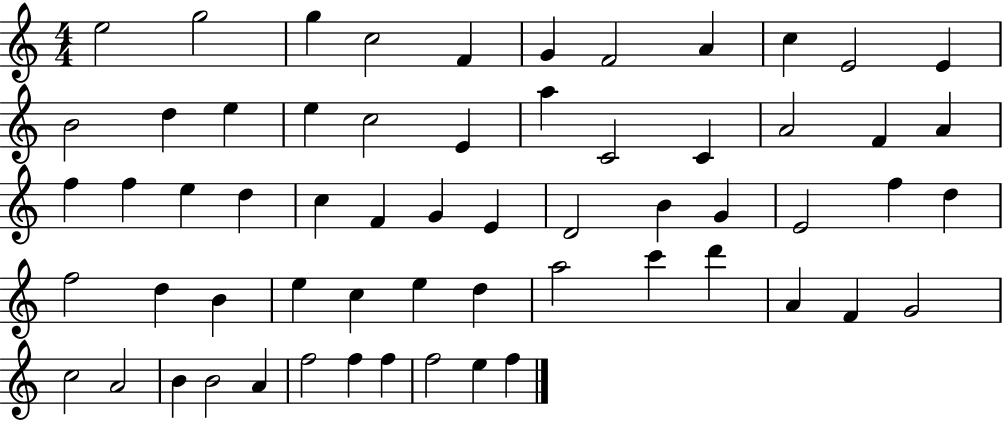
E5/h G5/h G5/q C5/h F4/q G4/q F4/h A4/q C5/q E4/h E4/q B4/h D5/q E5/q E5/q C5/h E4/q A5/q C4/h C4/q A4/h F4/q A4/q F5/q F5/q E5/q D5/q C5/q F4/q G4/q E4/q D4/h B4/q G4/q E4/h F5/q D5/q F5/h D5/q B4/q E5/q C5/q E5/q D5/q A5/h C6/q D6/q A4/q F4/q G4/h C5/h A4/h B4/q B4/h A4/q F5/h F5/q F5/q F5/h E5/q F5/q